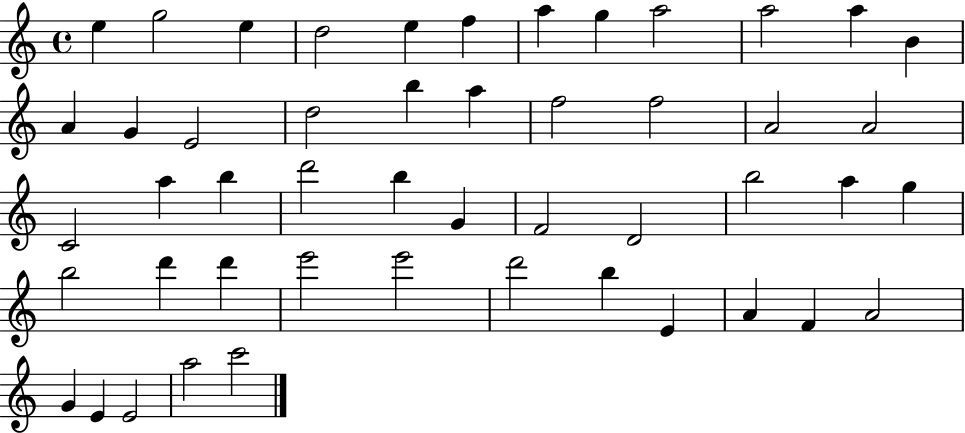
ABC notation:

X:1
T:
M:C
L:1/8
K:C
e2 g4 e2 | d4 e2 f2 | a2 g2 a4 | a4 a2 B2 |
A2 G2 E4 | d4 b2 a2 | f4 f4 | A4 A4 |
C4 a2 b2 | d'4 b2 G2 | F4 D4 | b4 a2 g2 |
b4 d'2 d'2 | e'4 e'4 | d'4 b2 E2 | A2 F2 A4 |
G2 E2 E4 | a4 c'4 |]